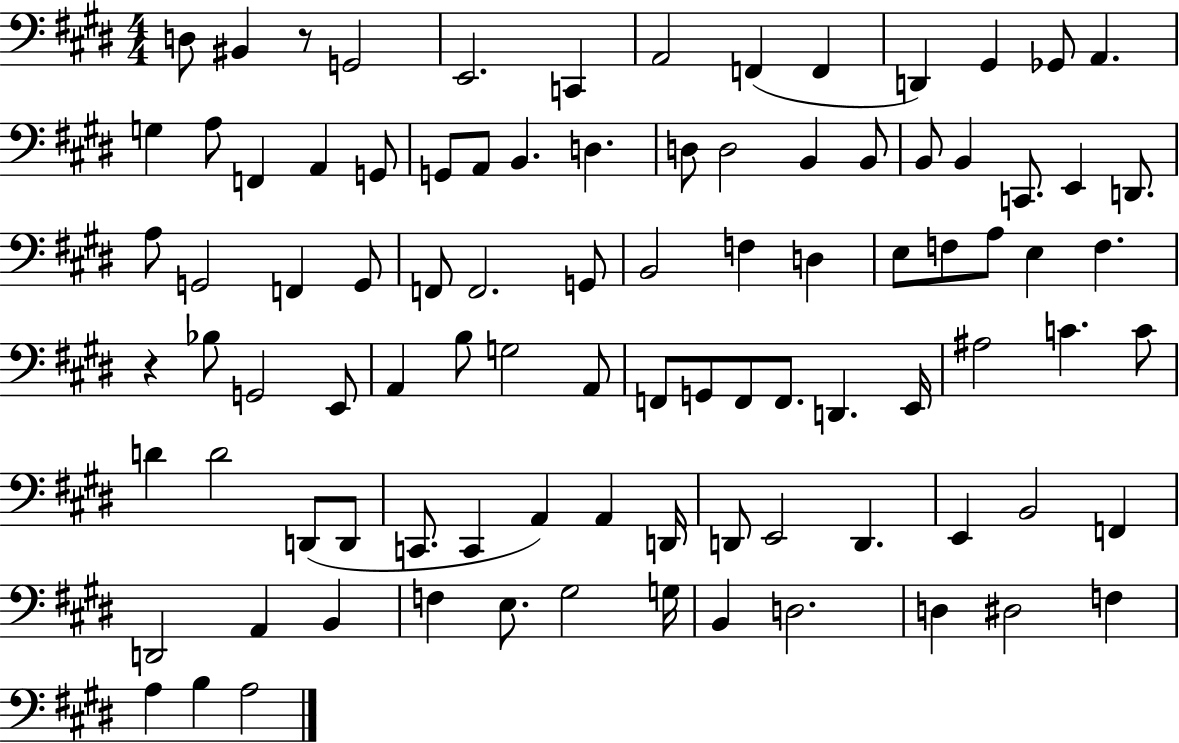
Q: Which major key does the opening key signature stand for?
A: E major